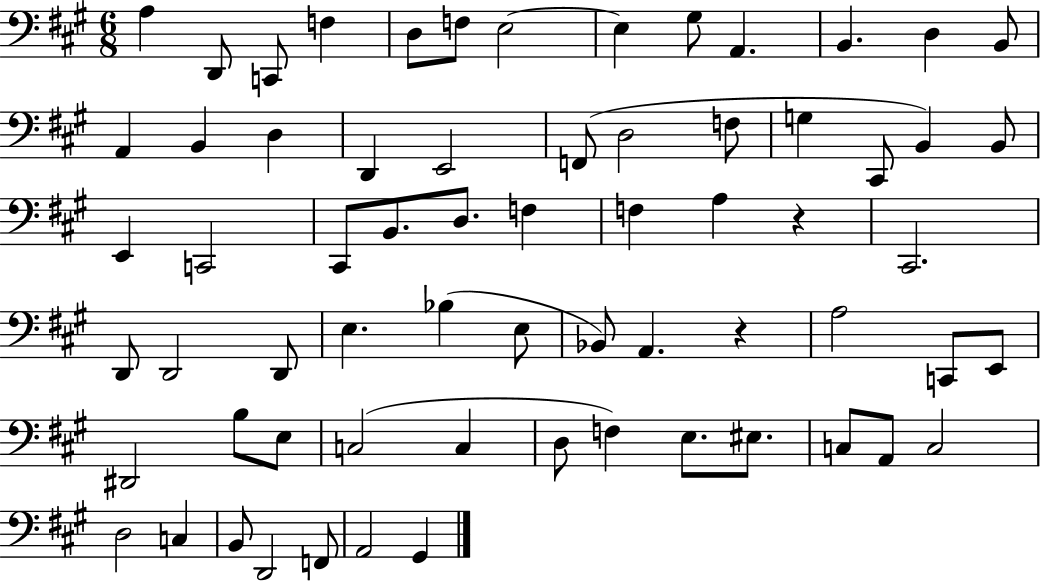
X:1
T:
M:6/8
L:1/8
K:A clef=bass
A,2 D,, =C,, =F,2 | D, =F, E,4- | E,2 G, A,,3 | B,,3 D,2 B,, |
A,,2 B,,2 D,2 | D,,2 E,,4 | (=F,, D,4 =F, | =G,2 C,, B,,2) B,, |
E,,2 =C,,4 | C,, B,,3/2 D,3/2 =F,2 | =F,2 A,2 z2 | C,,6 |
D,, D,,4 D,, | E,3 (_B,2 E, | _B,,) A,,3 z2 | A,4 =C,, E,, |
^D,,4 B, E, | (=C,4 =C,2 | D, =F,2) E,3/2 ^E,3/2 | =C, A,, =C,4 |
D,4 =C,2 | B,, D,,4 =F,, | A,,4 G,,2 |]